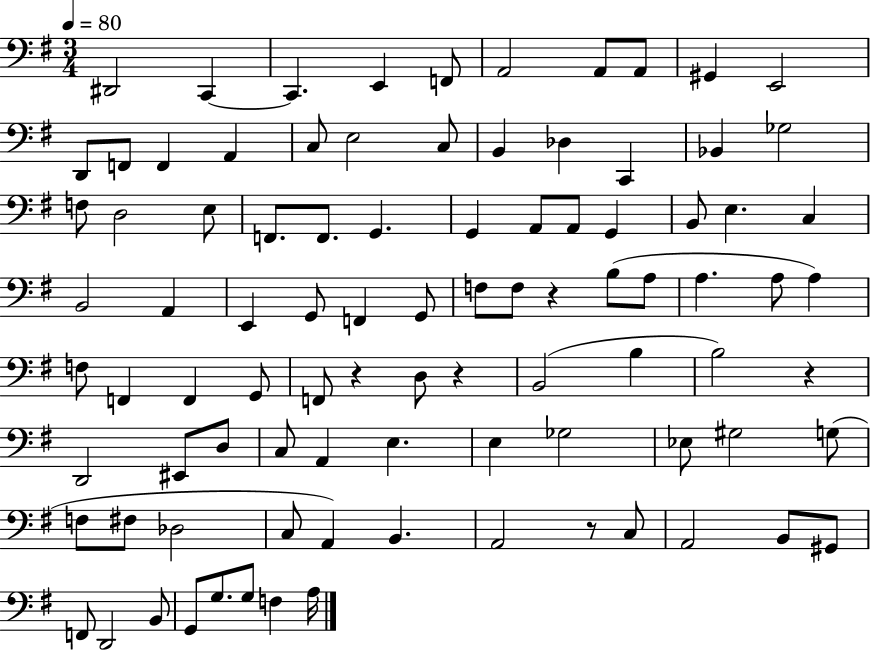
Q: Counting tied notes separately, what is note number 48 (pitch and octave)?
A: A3